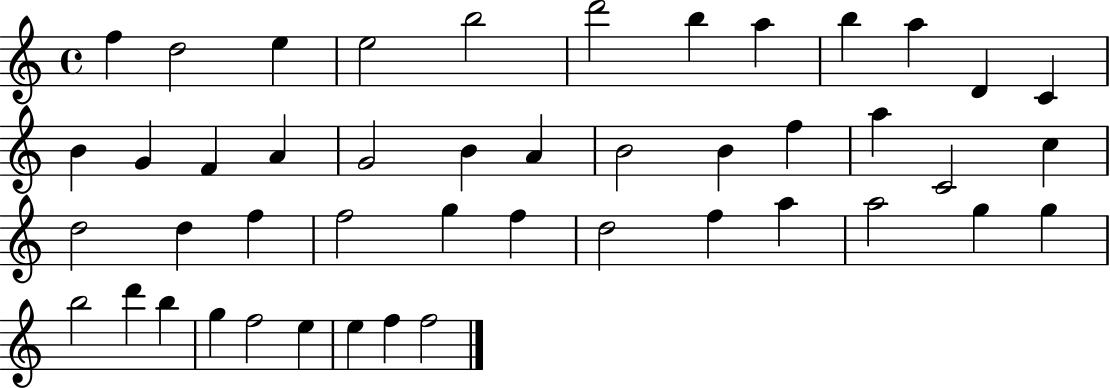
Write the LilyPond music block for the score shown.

{
  \clef treble
  \time 4/4
  \defaultTimeSignature
  \key c \major
  f''4 d''2 e''4 | e''2 b''2 | d'''2 b''4 a''4 | b''4 a''4 d'4 c'4 | \break b'4 g'4 f'4 a'4 | g'2 b'4 a'4 | b'2 b'4 f''4 | a''4 c'2 c''4 | \break d''2 d''4 f''4 | f''2 g''4 f''4 | d''2 f''4 a''4 | a''2 g''4 g''4 | \break b''2 d'''4 b''4 | g''4 f''2 e''4 | e''4 f''4 f''2 | \bar "|."
}